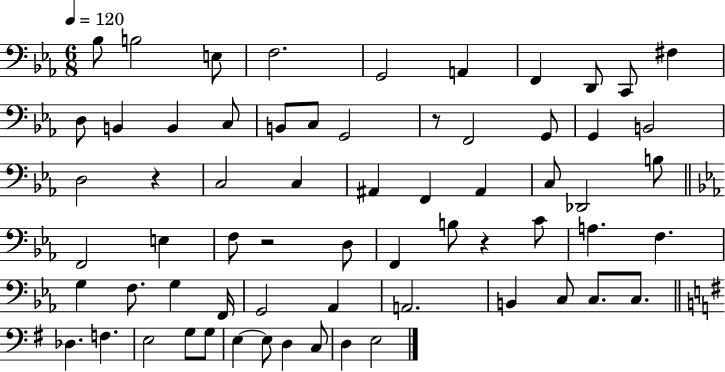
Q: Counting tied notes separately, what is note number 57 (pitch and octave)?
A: E3